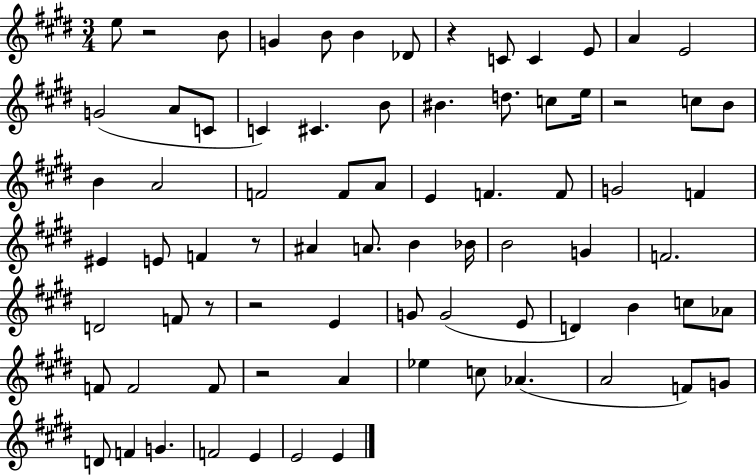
E5/e R/h B4/e G4/q B4/e B4/q Db4/e R/q C4/e C4/q E4/e A4/q E4/h G4/h A4/e C4/e C4/q C#4/q. B4/e B#4/q. D5/e. C5/e E5/s R/h C5/e B4/e B4/q A4/h F4/h F4/e A4/e E4/q F4/q. F4/e G4/h F4/q E#4/q E4/e F4/q R/e A#4/q A4/e. B4/q Bb4/s B4/h G4/q F4/h. D4/h F4/e R/e R/h E4/q G4/e G4/h E4/e D4/q B4/q C5/e Ab4/e F4/e F4/h F4/e R/h A4/q Eb5/q C5/e Ab4/q. A4/h F4/e G4/e D4/e F4/q G4/q. F4/h E4/q E4/h E4/q